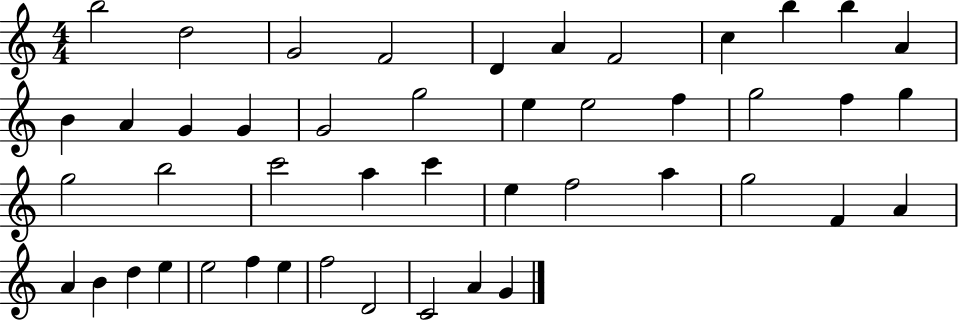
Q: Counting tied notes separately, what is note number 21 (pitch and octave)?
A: G5